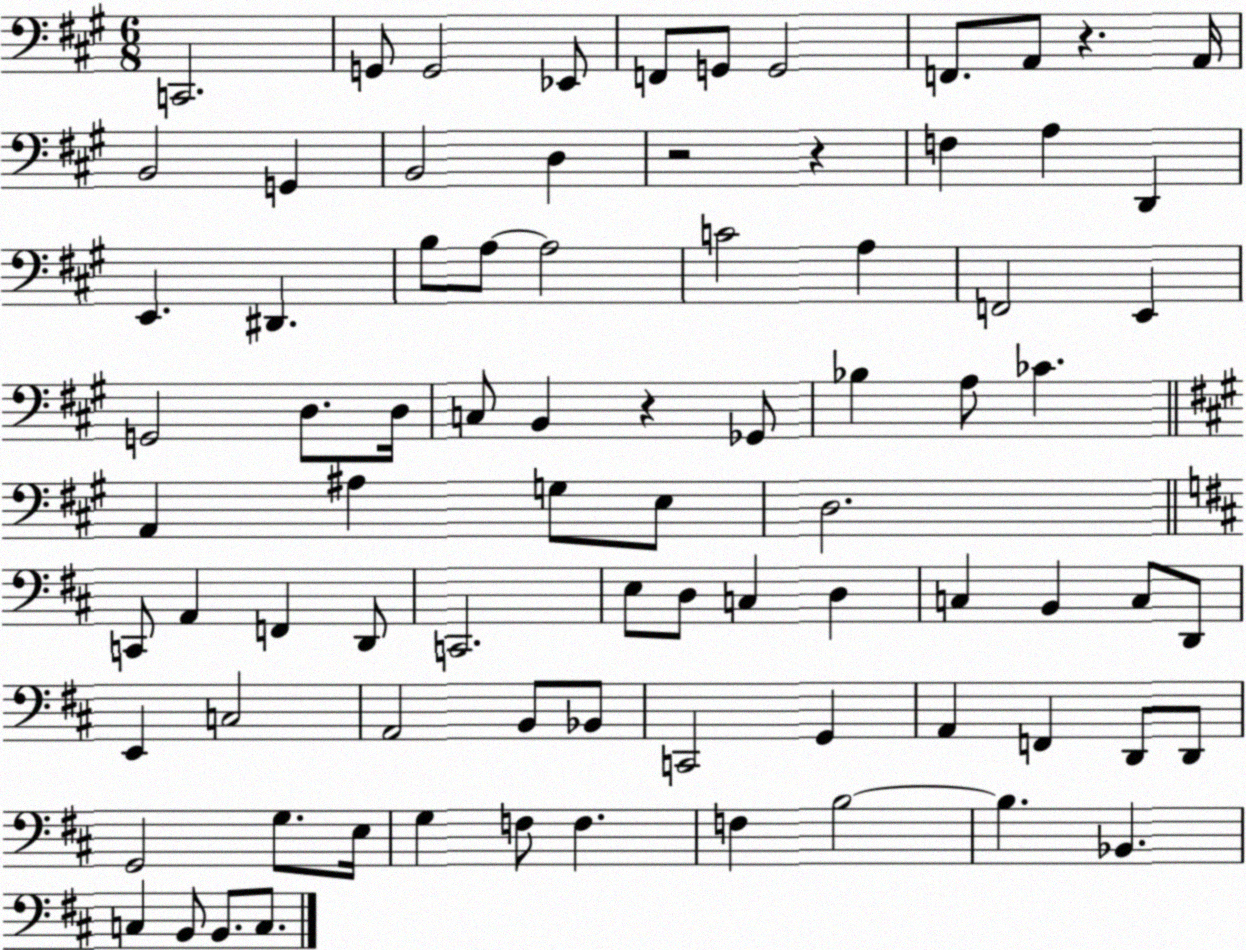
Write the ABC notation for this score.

X:1
T:
M:6/8
L:1/8
K:A clef=bass
=C,,6 | =G,, =G,,4 _E,, | =F,, =G,, =G,,4 | =F,,3/2 A,, z3 A,,/2 |
B,,4 =G,,2 | B,,4 D,2 | z4 z2 | =F,2 A,2 D,,2 |
E,,3 ^D,,3 | B, A,- A,4 | =C4 A,2 | =F,,4 E,,2 |
=G,,4 D,3/2 D,/2 | =C, B,,2 z2 _G,, | _B,2 A, _C3 ||
K:A clef=bass
A,,2 ^A,2 =G, E, | D,6 ||
K:Bm clef=bass
=C,, A,,2 =F,,2 D,, | =C,,6 | E, D, =C,2 D,2 | =C,2 B,,2 =C, D,, |
E,,2 =C,4 | A,,4 B,, _B,, | =C,,4 G,,2 | A,,2 =F,,2 D,, D,, |
G,,4 G,3/2 E,/2 | G,2 =F, =F,3 | =F,2 B,4- | B,3 _B,,3 |
=C,2 B,, B,,3/2 =C,3/2 |]